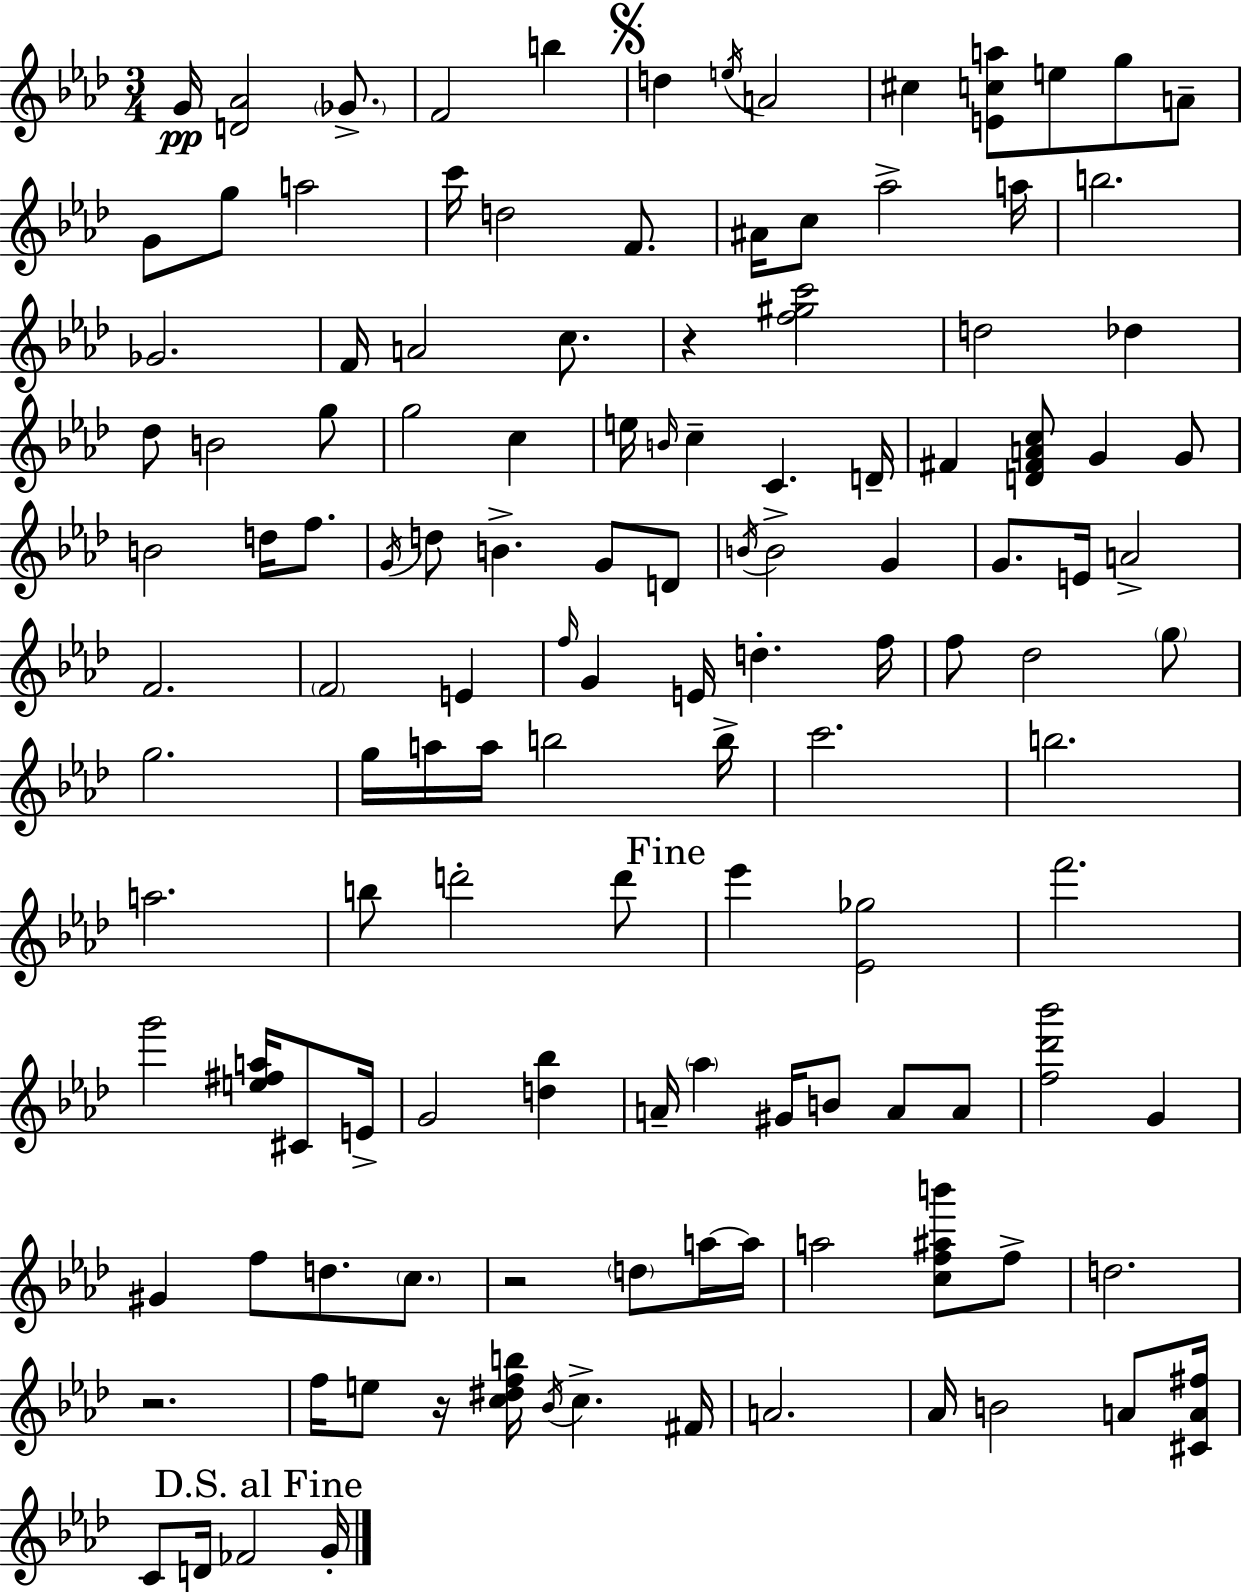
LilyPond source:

{
  \clef treble
  \numericTimeSignature
  \time 3/4
  \key f \minor
  g'16\pp <d' aes'>2 \parenthesize ges'8.-> | f'2 b''4 | \mark \markup { \musicglyph "scripts.segno" } d''4 \acciaccatura { e''16 } a'2 | cis''4 <e' c'' a''>8 e''8 g''8 a'8-- | \break g'8 g''8 a''2 | c'''16 d''2 f'8. | ais'16 c''8 aes''2-> a''16 | b''2. | \break ges'2. | f'16 a'2 c''8. | r4 <f'' gis'' c'''>2 | d''2 des''4 | \break des''8 b'2 g''8 | g''2 c''4 | e''16 \grace { b'16 } c''4-- c'4. d'16-- | fis'4 <d' fis' a' c''>8 g'4 g'8 | \break b'2 d''16 f''8. | \acciaccatura { g'16 } d''8 b'4.-> g'8 d'8 | \acciaccatura { b'16 } b'2-> g'4 | g'8. e'16 a'2-> | \break f'2. | \parenthesize f'2 e'4 | \grace { f''16 } g'4 e'16 d''4.-. f''16 | f''8 des''2 \parenthesize g''8 | \break g''2. | g''16 a''16 a''16 b''2 b''16-> | c'''2. | b''2. | \break a''2. | b''8 d'''2-. d'''8 | \once \override Score.RehearsalMark.break-visibility = #begin-of-line-invisible \once \override Score.RehearsalMark.self-alignment-X = #RIGHT \mark "Fine" ees'''4 <ees' ges''>2 | f'''2. | \break g'''2 <e'' fis'' a''>16 cis'8 e'16-> | g'2 <d'' bes''>4 | a'16-- \parenthesize aes''4 gis'16 b'8 a'8 a'8 | <f'' des''' bes'''>2 g'4 | \break gis'4 f''8 d''8. \parenthesize c''8. | r2 \parenthesize d''8 a''16~ a''16 | a''2 <c'' f'' ais'' b'''>8 f''8-> | d''2. | \break r2. | f''16 e''8 r16 <c'' dis'' f'' b''>16 \acciaccatura { bes'16 } c''4.-> fis'16 | a'2. | aes'16 b'2 a'8 <cis' a' fis''>16 | \break c'8 d'16 fes'2 g'16-. | \once \override Score.RehearsalMark.break-visibility = #begin-of-line-invisible \once \override Score.RehearsalMark.self-alignment-X = #RIGHT \mark "D.S. al Fine" \bar "|."
}